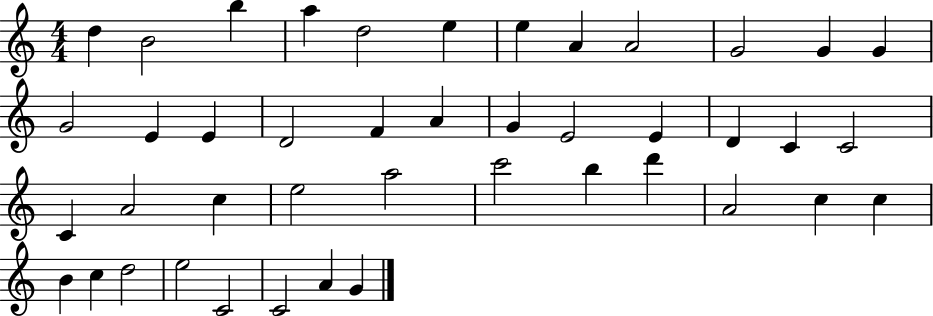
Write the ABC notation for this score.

X:1
T:
M:4/4
L:1/8
K:C
d2 B4 b2 | a2 d4 e2 | e2 A2 A4 | G4 G2 G2 |
G4 E2 E2 | D4 F2 A2 | G2 E4 E2 | D2 C2 C4 |
C2 A4 c2 | e4 a4 | c'4 b2 d'2 | A4 c2 c2 |
B2 c2 d4 | e4 C4 | C4 A2 G2 |]